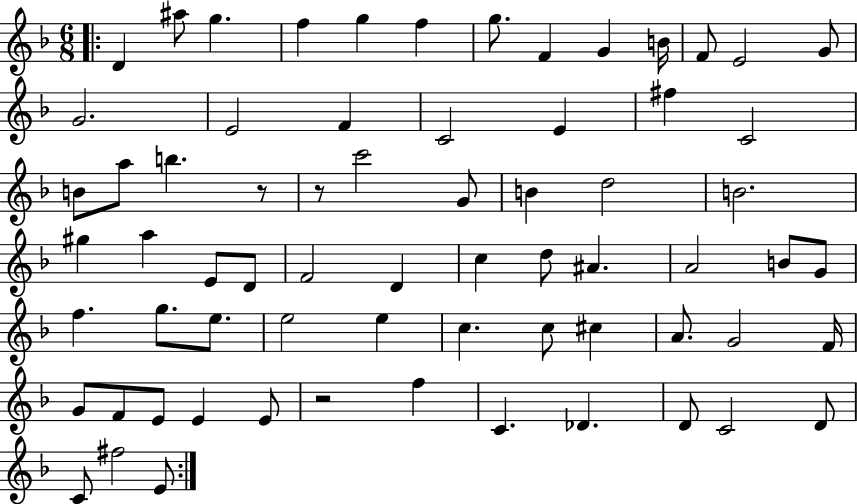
D4/q A#5/e G5/q. F5/q G5/q F5/q G5/e. F4/q G4/q B4/s F4/e E4/h G4/e G4/h. E4/h F4/q C4/h E4/q F#5/q C4/h B4/e A5/e B5/q. R/e R/e C6/h G4/e B4/q D5/h B4/h. G#5/q A5/q E4/e D4/e F4/h D4/q C5/q D5/e A#4/q. A4/h B4/e G4/e F5/q. G5/e. E5/e. E5/h E5/q C5/q. C5/e C#5/q A4/e. G4/h F4/s G4/e F4/e E4/e E4/q E4/e R/h F5/q C4/q. Db4/q. D4/e C4/h D4/e C4/e F#5/h E4/e